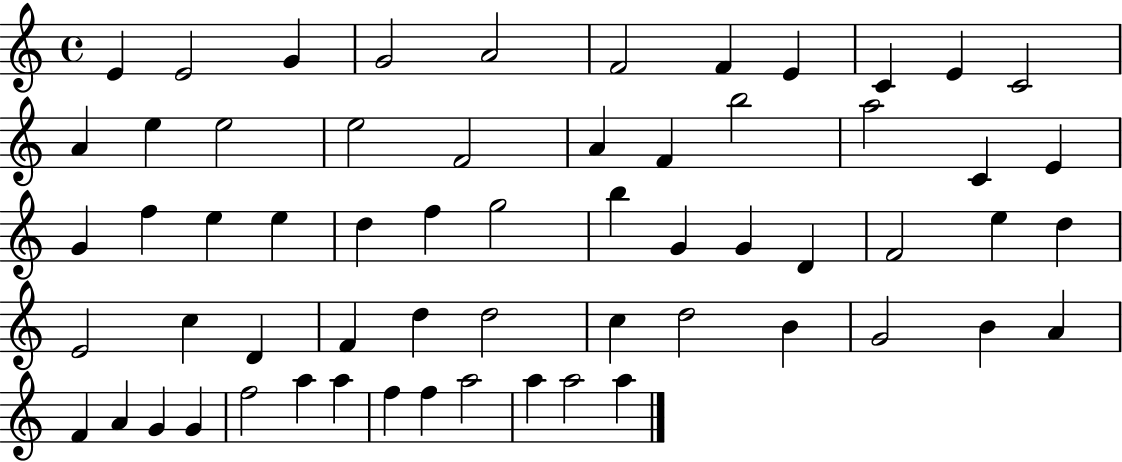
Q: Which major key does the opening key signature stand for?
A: C major